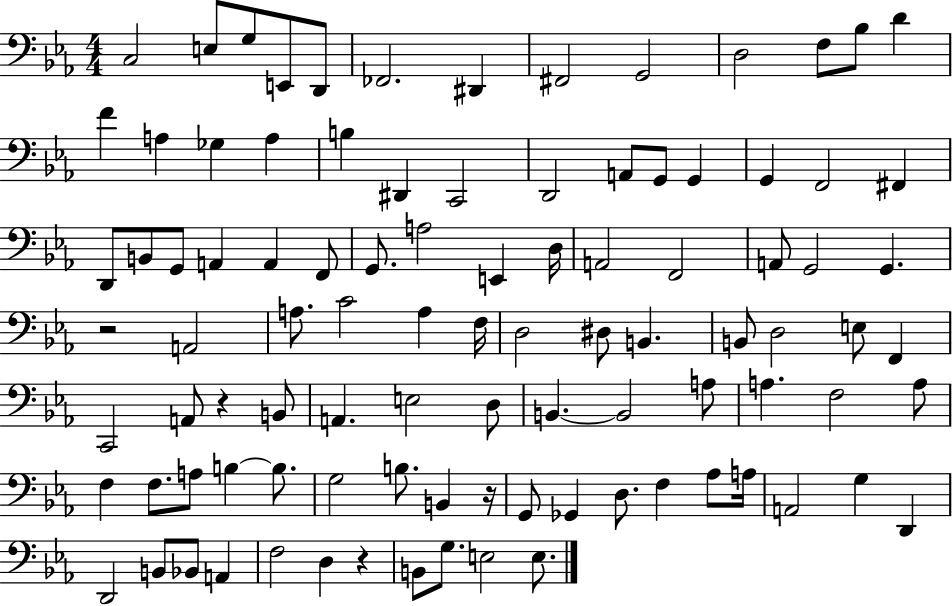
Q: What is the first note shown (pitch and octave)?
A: C3